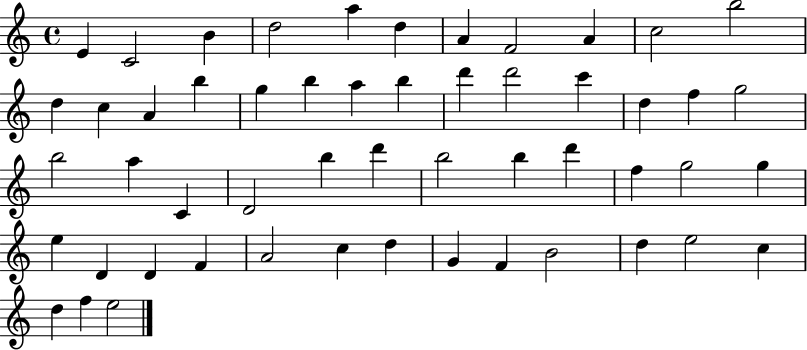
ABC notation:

X:1
T:
M:C
L:1/8
K:C
E2 C4 B2 | d4 a2 d2 | A2 F4 A2 | c4 b4 |
d2 c2 A2 b2 | g2 b2 a2 b2 | d'2 d'4 c'2 | d2 f2 g4 |
b4 a2 C2 | D4 b2 d'2 | b4 b2 d'2 | f2 g4 g2 |
e2 D2 D2 F2 | A4 c2 d2 | G2 F2 B4 | d2 e4 c2 |
d2 f2 e4 |]